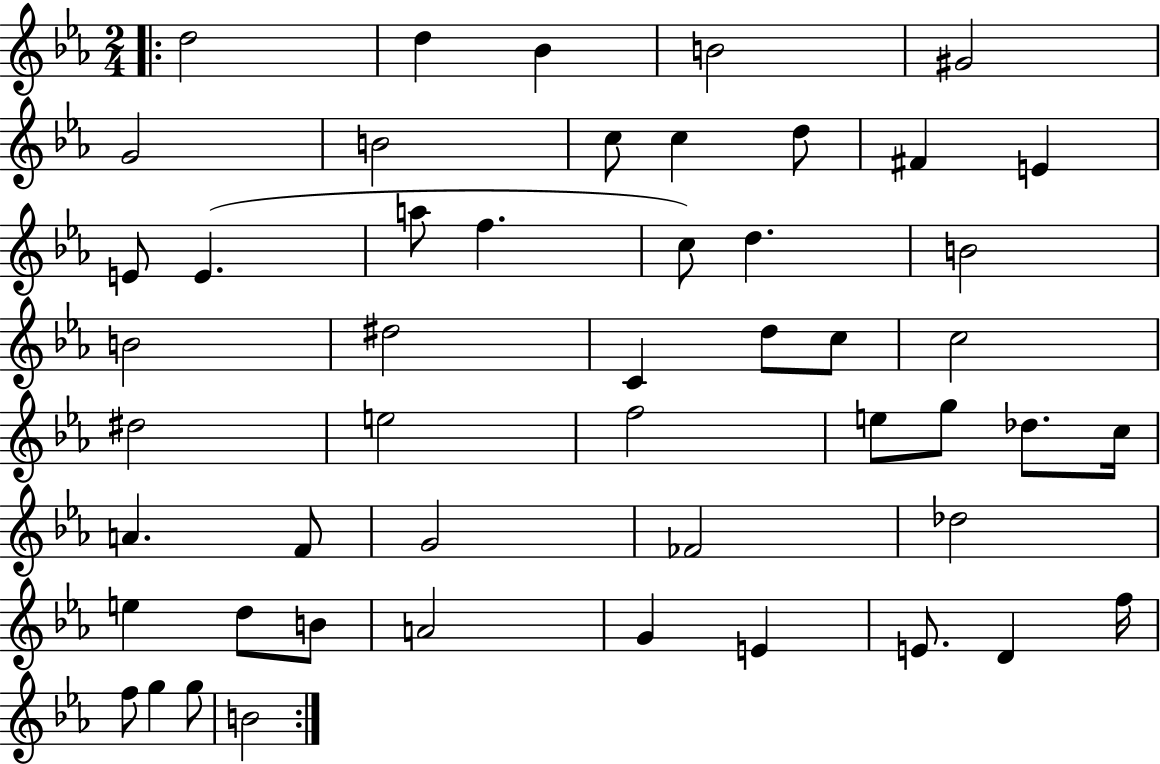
{
  \clef treble
  \numericTimeSignature
  \time 2/4
  \key ees \major
  \repeat volta 2 { \bar ".|:" d''2 | d''4 bes'4 | b'2 | gis'2 | \break g'2 | b'2 | c''8 c''4 d''8 | fis'4 e'4 | \break e'8 e'4.( | a''8 f''4. | c''8) d''4. | b'2 | \break b'2 | dis''2 | c'4 d''8 c''8 | c''2 | \break dis''2 | e''2 | f''2 | e''8 g''8 des''8. c''16 | \break a'4. f'8 | g'2 | fes'2 | des''2 | \break e''4 d''8 b'8 | a'2 | g'4 e'4 | e'8. d'4 f''16 | \break f''8 g''4 g''8 | b'2 | }
}